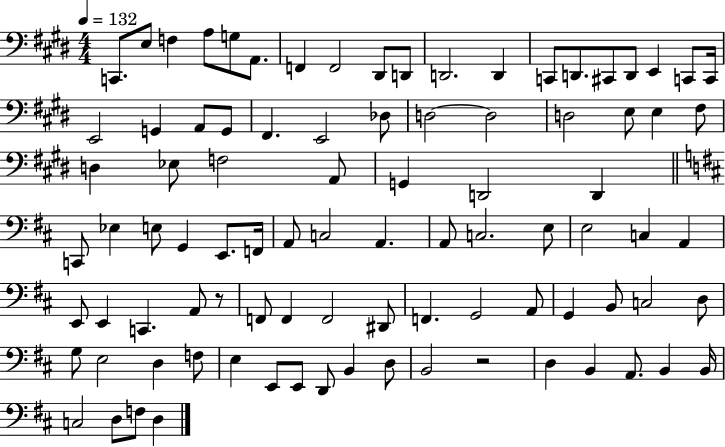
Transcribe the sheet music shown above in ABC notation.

X:1
T:
M:4/4
L:1/8
Q:1/4=132
K:E clef=bass
=C,,3/2 E, =F,2 A, =G, A,,3/2 | =F,,2 =F,,4 D,, =D,, | =D,,6 =D,,2 | =C,, =D,,3/2 ^C,, =D,, E,,2 =C,, =C,,/2 |
E,,4 =G,,2 A,, =G,, | F,,3 E,,4 _D, | =D,4- =D,4 | =D,4 E, E,2 F, |
=D,2 _E, =F,4 A,, | =G,,2 =D,,4 =D,,2 ||
K:D clef=bass
=C,, _E,2 =E, G,,2 =E,,3/2 =F,,/2 | A,, =C,4 A,,3 | A,, =C,6 E, | E,4 =C,2 A,,2 |
E,, E,,2 =C,,3 A,, z | =F,, =F,,2 =F,,4 ^D,, | =F,,3 G,,4 A,, | G,,2 B,, =C,4 D, |
G, E,4 D,2 =F, | E,2 E,, E,, D,, B,,2 D, | B,,4 z4 | D,2 B,,2 A,,3/2 B,,2 B,,/2 |
=C,4 D, =F, D,2 |]